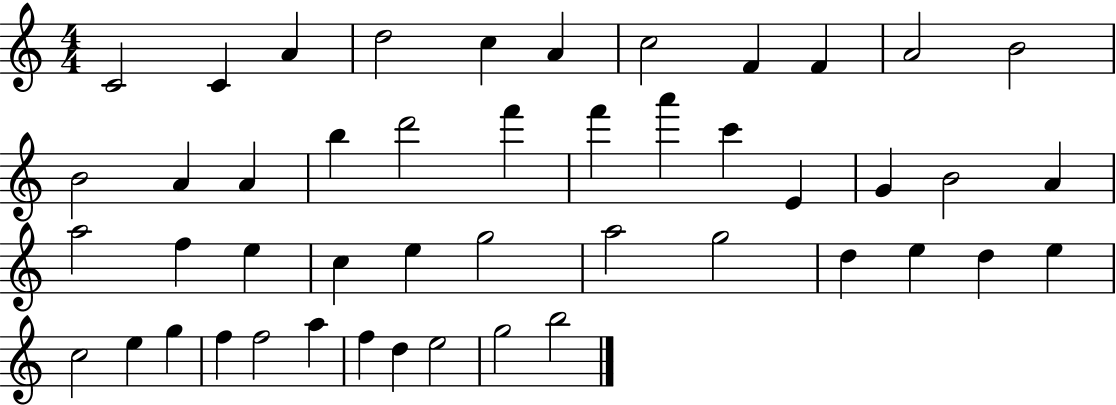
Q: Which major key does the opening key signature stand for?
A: C major